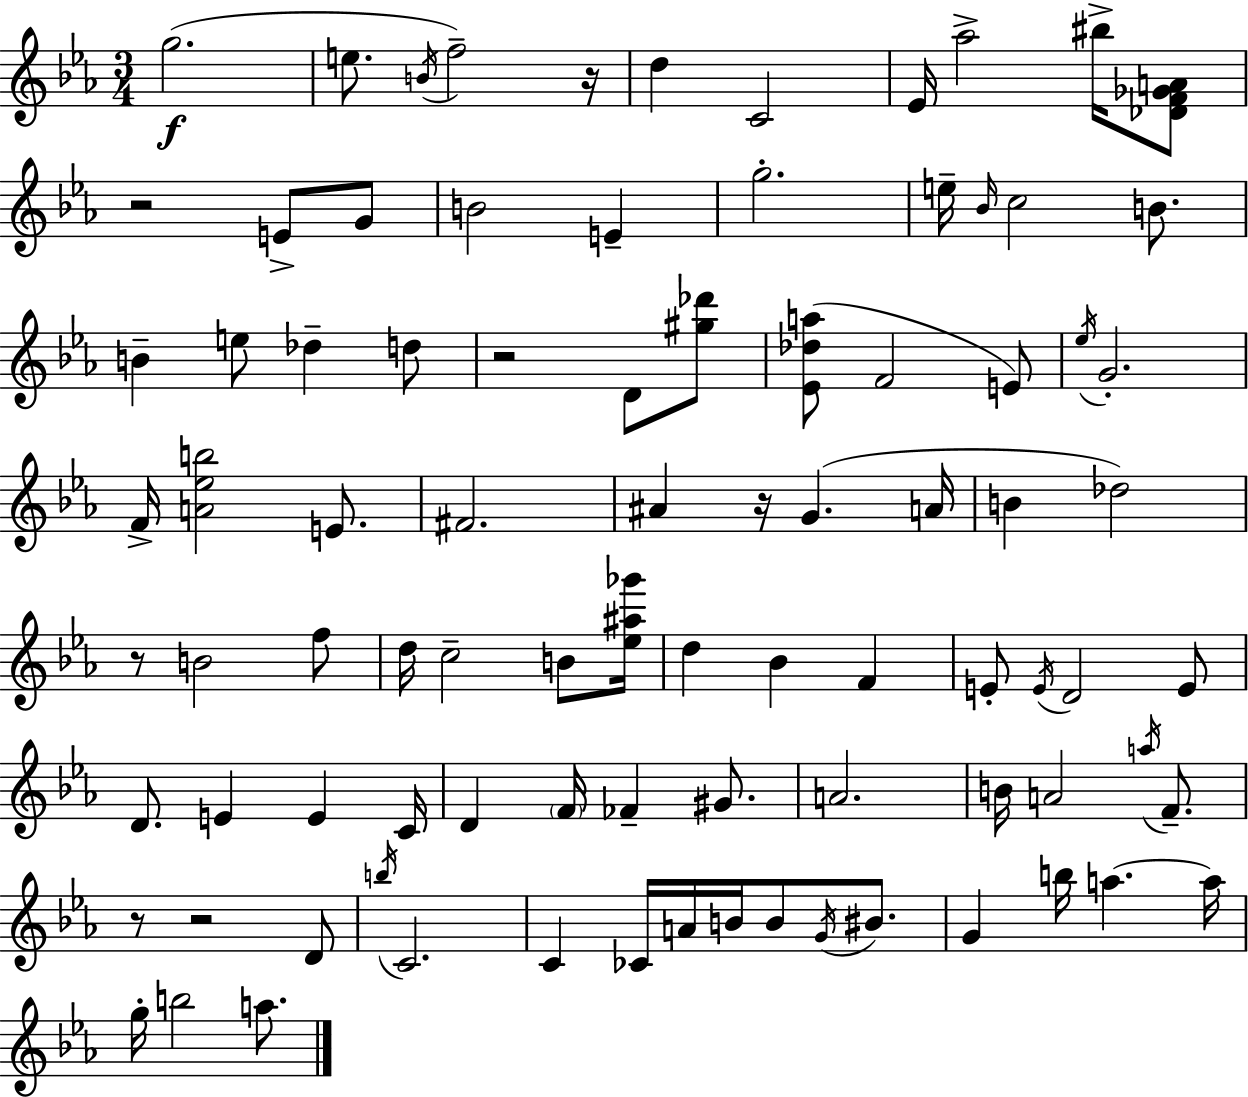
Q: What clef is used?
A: treble